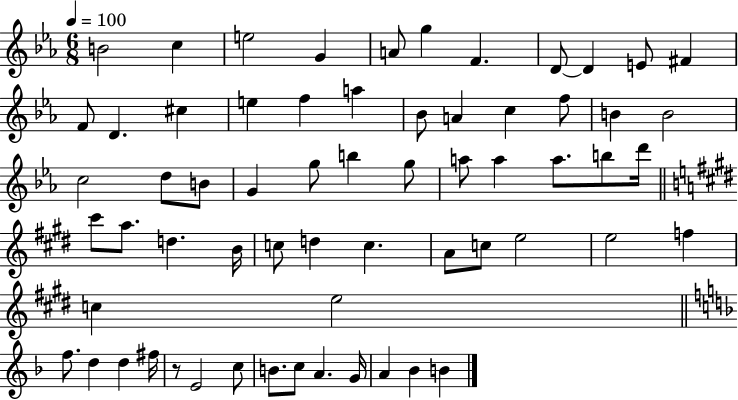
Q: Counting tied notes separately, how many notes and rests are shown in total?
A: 63